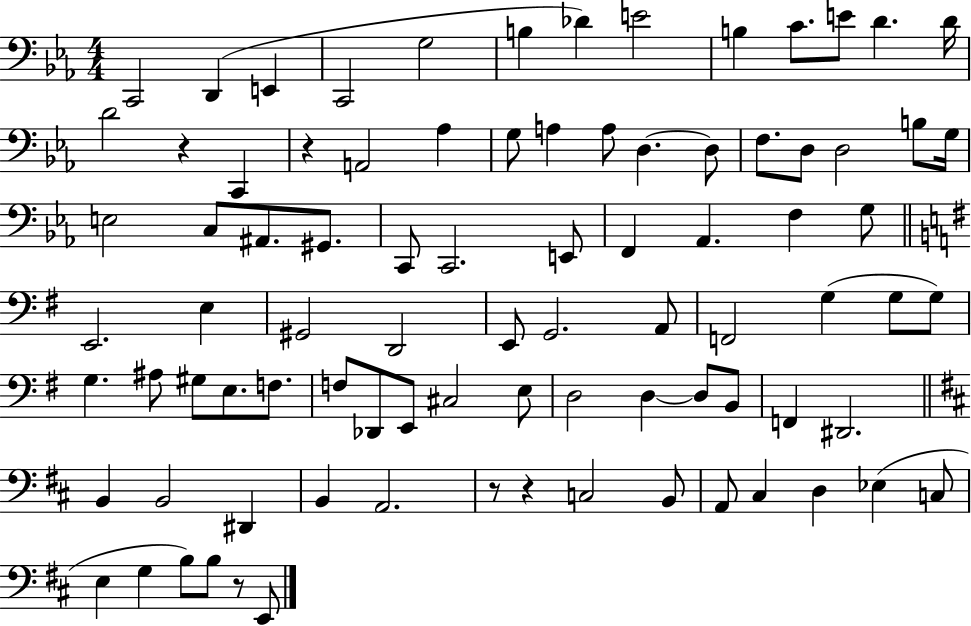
{
  \clef bass
  \numericTimeSignature
  \time 4/4
  \key ees \major
  c,2 d,4( e,4 | c,2 g2 | b4 des'4) e'2 | b4 c'8. e'8 d'4. d'16 | \break d'2 r4 c,4 | r4 a,2 aes4 | g8 a4 a8 d4.~ d8 | f8. d8 d2 b8 g16 | \break e2 c8 ais,8. gis,8. | c,8 c,2. e,8 | f,4 aes,4. f4 g8 | \bar "||" \break \key g \major e,2. e4 | gis,2 d,2 | e,8 g,2. a,8 | f,2 g4( g8 g8) | \break g4. ais8 gis8 e8. f8. | f8 des,8 e,8 cis2 e8 | d2 d4~ d8 b,8 | f,4 dis,2. | \break \bar "||" \break \key d \major b,4 b,2 dis,4 | b,4 a,2. | r8 r4 c2 b,8 | a,8 cis4 d4 ees4( c8 | \break e4 g4 b8) b8 r8 e,8 | \bar "|."
}